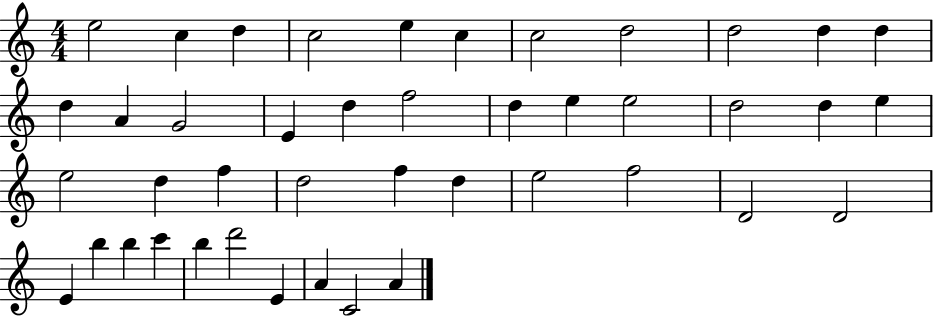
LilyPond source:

{
  \clef treble
  \numericTimeSignature
  \time 4/4
  \key c \major
  e''2 c''4 d''4 | c''2 e''4 c''4 | c''2 d''2 | d''2 d''4 d''4 | \break d''4 a'4 g'2 | e'4 d''4 f''2 | d''4 e''4 e''2 | d''2 d''4 e''4 | \break e''2 d''4 f''4 | d''2 f''4 d''4 | e''2 f''2 | d'2 d'2 | \break e'4 b''4 b''4 c'''4 | b''4 d'''2 e'4 | a'4 c'2 a'4 | \bar "|."
}